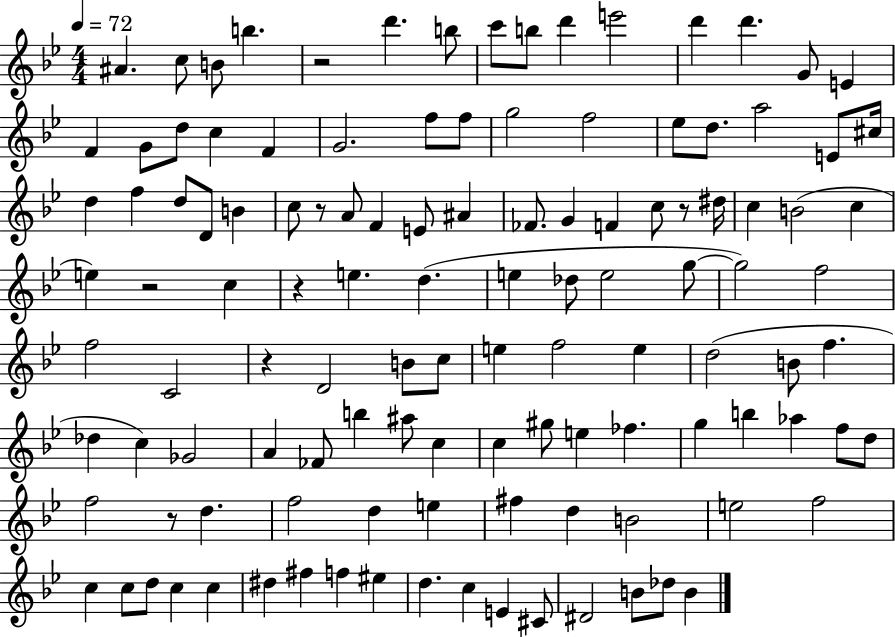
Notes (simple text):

A#4/q. C5/e B4/e B5/q. R/h D6/q. B5/e C6/e B5/e D6/q E6/h D6/q D6/q. G4/e E4/q F4/q G4/e D5/e C5/q F4/q G4/h. F5/e F5/e G5/h F5/h Eb5/e D5/e. A5/h E4/e C#5/s D5/q F5/q D5/e D4/e B4/q C5/e R/e A4/e F4/q E4/e A#4/q Fb4/e. G4/q F4/q C5/e R/e D#5/s C5/q B4/h C5/q E5/q R/h C5/q R/q E5/q. D5/q. E5/q Db5/e E5/h G5/e G5/h F5/h F5/h C4/h R/q D4/h B4/e C5/e E5/q F5/h E5/q D5/h B4/e F5/q. Db5/q C5/q Gb4/h A4/q Fb4/e B5/q A#5/e C5/q C5/q G#5/e E5/q Fb5/q. G5/q B5/q Ab5/q F5/e D5/e F5/h R/e D5/q. F5/h D5/q E5/q F#5/q D5/q B4/h E5/h F5/h C5/q C5/e D5/e C5/q C5/q D#5/q F#5/q F5/q E#5/q D5/q. C5/q E4/q C#4/e D#4/h B4/e Db5/e B4/q